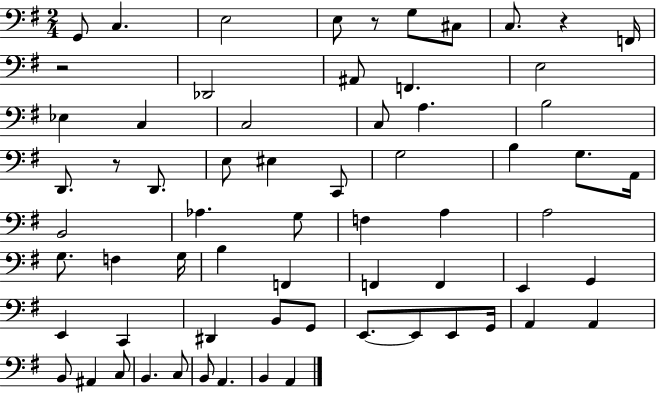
G2/e C3/q. E3/h E3/e R/e G3/e C#3/e C3/e. R/q F2/s R/h Db2/h A#2/e F2/q. E3/h Eb3/q C3/q C3/h C3/e A3/q. B3/h D2/e. R/e D2/e. E3/e E#3/q C2/e G3/h B3/q G3/e. A2/s B2/h Ab3/q. G3/e F3/q A3/q A3/h G3/e. F3/q G3/s B3/q F2/q F2/q F2/q E2/q G2/q E2/q C2/q D#2/q B2/e G2/e E2/e. E2/e E2/e G2/s A2/q A2/q B2/e A#2/q C3/e B2/q. C3/e B2/e A2/q. B2/q A2/q